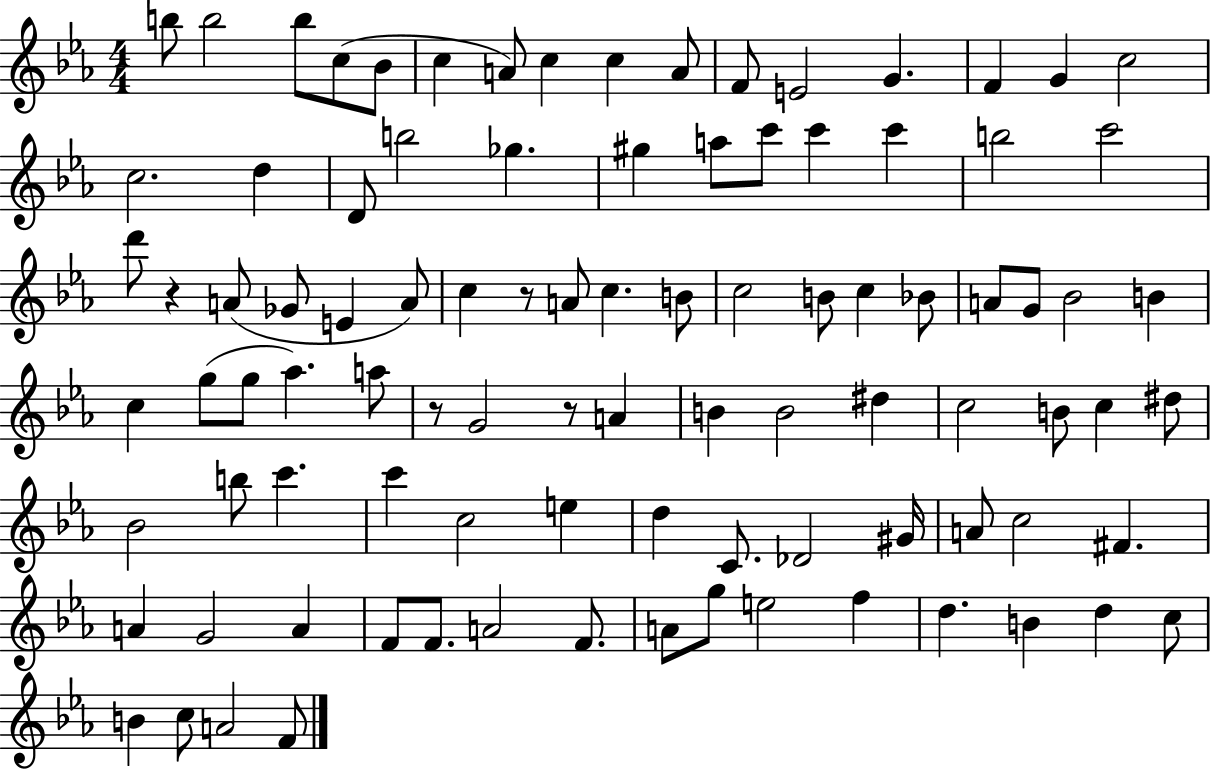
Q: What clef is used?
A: treble